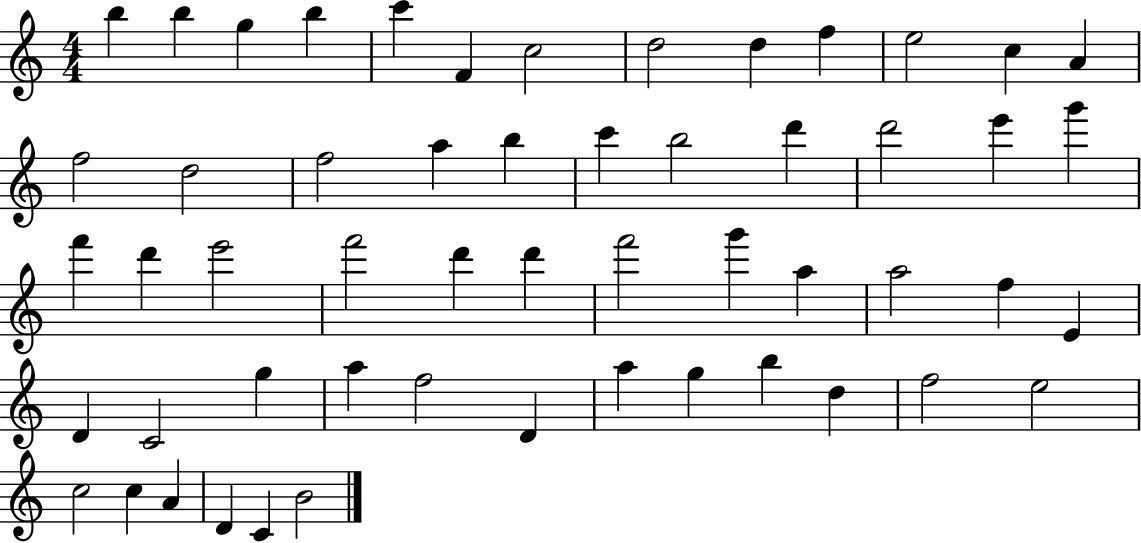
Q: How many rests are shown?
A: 0